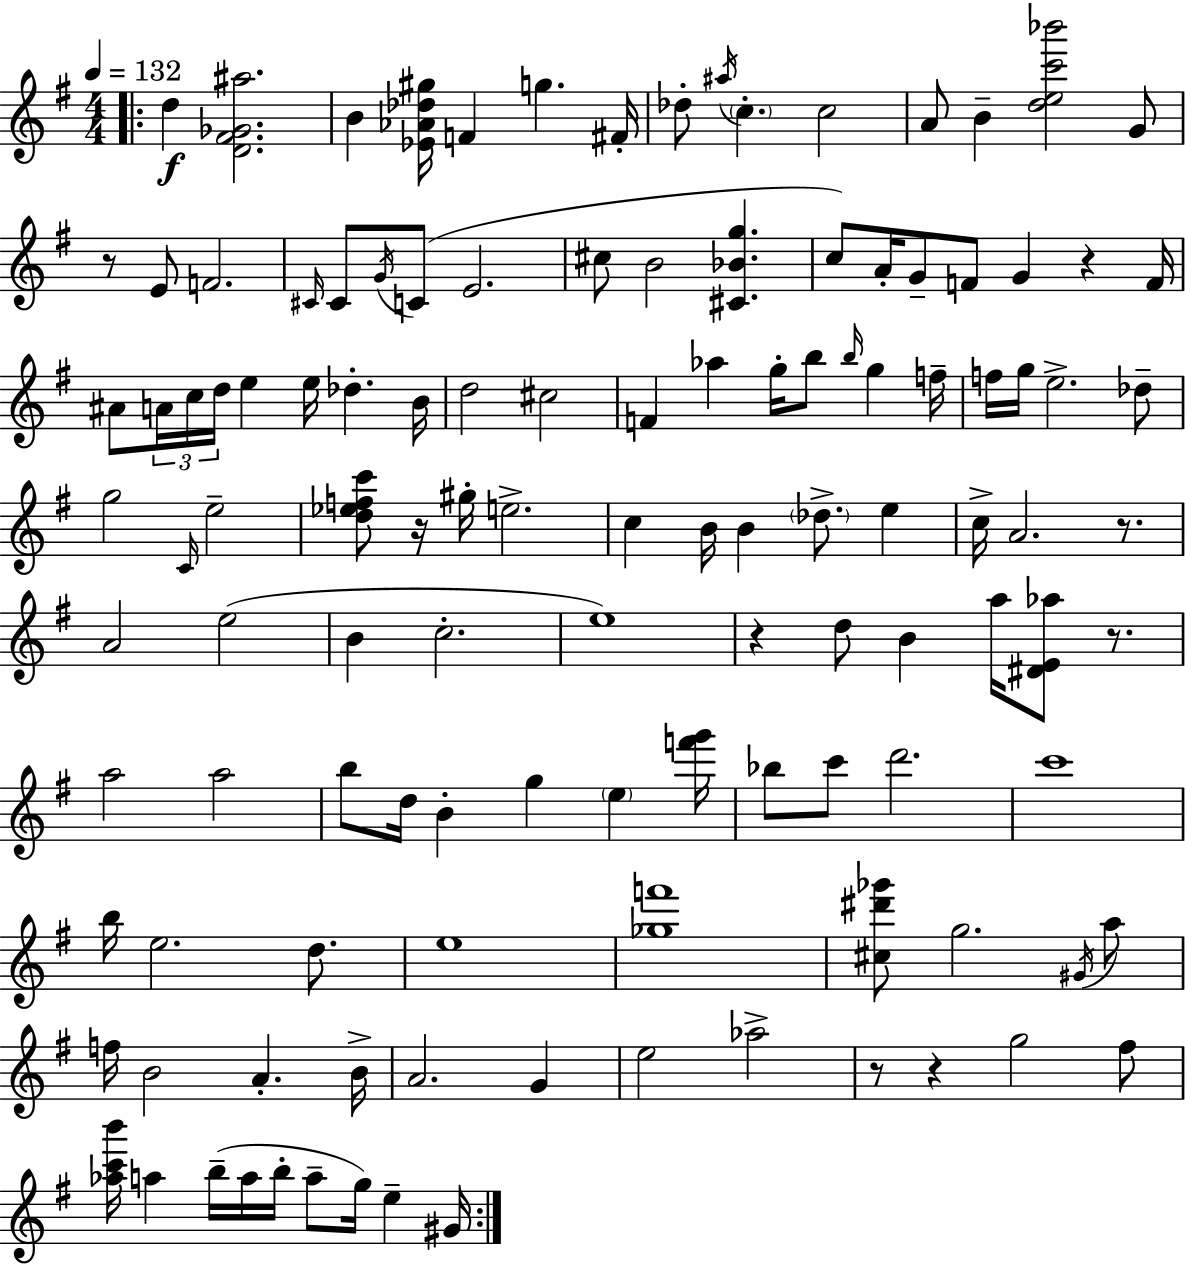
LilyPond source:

{
  \clef treble
  \numericTimeSignature
  \time 4/4
  \key e \minor
  \tempo 4 = 132
  \repeat volta 2 { \bar ".|:" d''4\f <d' fis' ges' ais''>2. | b'4 <ees' aes' des'' gis''>16 f'4 g''4. fis'16-. | des''8-. \acciaccatura { ais''16 } \parenthesize c''4.-. c''2 | a'8 b'4-- <d'' e'' c''' bes'''>2 g'8 | \break r8 e'8 f'2. | \grace { cis'16 } cis'8 \acciaccatura { g'16 } c'8( e'2. | cis''8 b'2 <cis' bes' g''>4. | c''8) a'16-. g'8-- f'8 g'4 r4 f'16 | \break ais'8 \tuplet 3/2 { a'16 c''16 d''16 } e''4 e''16 des''4.-. b'16 | d''2 cis''2 | f'4 aes''4 g''16-. b''8 \grace { b''16 } g''4 f''16-- | f''16 g''16 e''2.-> des''8-- | \break g''2 \grace { c'16 } e''2-- | <d'' ees'' f'' c'''>8 r16 gis''16-. e''2.-> | c''4 b'16 b'4 \parenthesize des''8.-> e''4 | c''16-> a'2. r8. | \break a'2 e''2( | b'4 c''2.-. | e''1) | r4 d''8 b'4 a''16 <dis' e' aes''>8 r8. | \break a''2 a''2 | b''8 d''16 b'4-. g''4 \parenthesize e''4 <f''' g'''>16 | bes''8 c'''8 d'''2. | c'''1 | \break b''16 e''2. d''8. | e''1 | <ges'' f'''>1 | <cis'' dis''' ges'''>8 g''2. \acciaccatura { gis'16 } a''8 | \break f''16 b'2 a'4.-. b'16-> | a'2. g'4 | e''2 aes''2-> | r8 r4 g''2 fis''8 | \break <aes'' c''' b'''>16 a''4 b''16--( a''16 b''16-. a''8-- g''16) e''4-- gis'16 | }
}